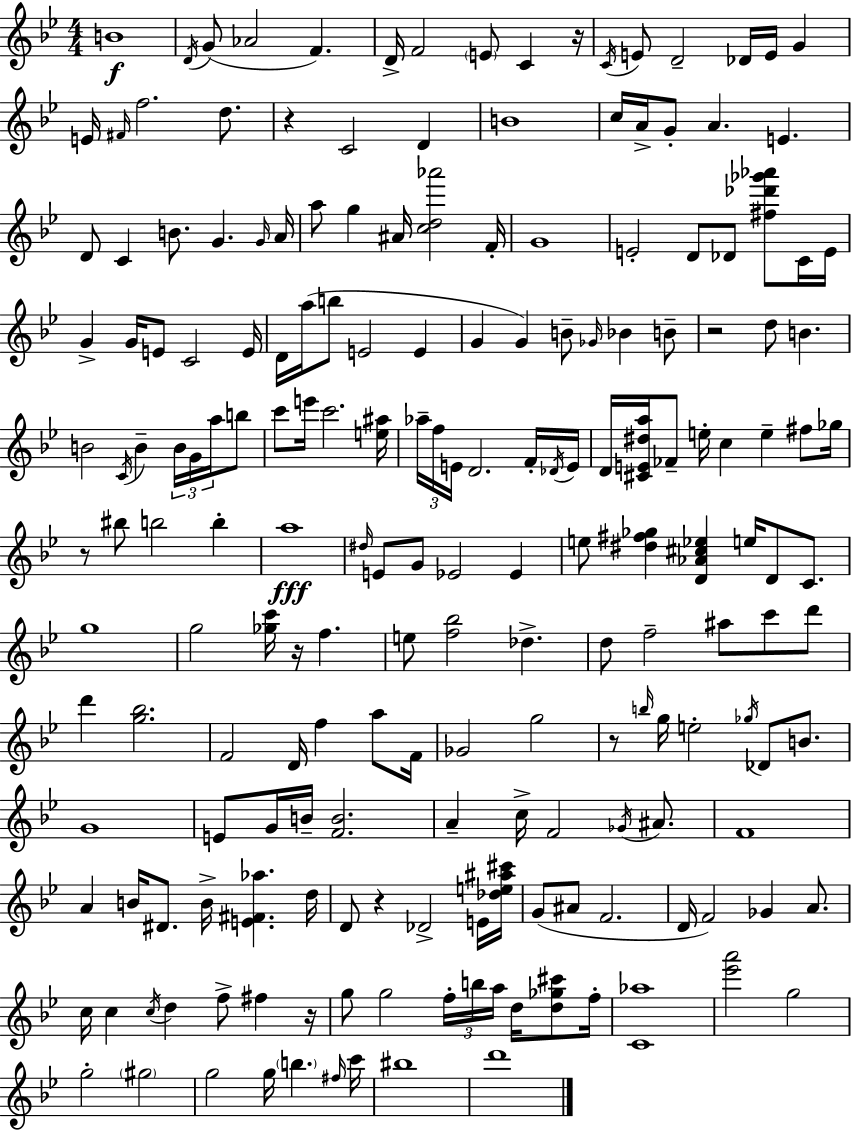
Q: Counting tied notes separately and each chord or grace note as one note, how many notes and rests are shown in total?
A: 193